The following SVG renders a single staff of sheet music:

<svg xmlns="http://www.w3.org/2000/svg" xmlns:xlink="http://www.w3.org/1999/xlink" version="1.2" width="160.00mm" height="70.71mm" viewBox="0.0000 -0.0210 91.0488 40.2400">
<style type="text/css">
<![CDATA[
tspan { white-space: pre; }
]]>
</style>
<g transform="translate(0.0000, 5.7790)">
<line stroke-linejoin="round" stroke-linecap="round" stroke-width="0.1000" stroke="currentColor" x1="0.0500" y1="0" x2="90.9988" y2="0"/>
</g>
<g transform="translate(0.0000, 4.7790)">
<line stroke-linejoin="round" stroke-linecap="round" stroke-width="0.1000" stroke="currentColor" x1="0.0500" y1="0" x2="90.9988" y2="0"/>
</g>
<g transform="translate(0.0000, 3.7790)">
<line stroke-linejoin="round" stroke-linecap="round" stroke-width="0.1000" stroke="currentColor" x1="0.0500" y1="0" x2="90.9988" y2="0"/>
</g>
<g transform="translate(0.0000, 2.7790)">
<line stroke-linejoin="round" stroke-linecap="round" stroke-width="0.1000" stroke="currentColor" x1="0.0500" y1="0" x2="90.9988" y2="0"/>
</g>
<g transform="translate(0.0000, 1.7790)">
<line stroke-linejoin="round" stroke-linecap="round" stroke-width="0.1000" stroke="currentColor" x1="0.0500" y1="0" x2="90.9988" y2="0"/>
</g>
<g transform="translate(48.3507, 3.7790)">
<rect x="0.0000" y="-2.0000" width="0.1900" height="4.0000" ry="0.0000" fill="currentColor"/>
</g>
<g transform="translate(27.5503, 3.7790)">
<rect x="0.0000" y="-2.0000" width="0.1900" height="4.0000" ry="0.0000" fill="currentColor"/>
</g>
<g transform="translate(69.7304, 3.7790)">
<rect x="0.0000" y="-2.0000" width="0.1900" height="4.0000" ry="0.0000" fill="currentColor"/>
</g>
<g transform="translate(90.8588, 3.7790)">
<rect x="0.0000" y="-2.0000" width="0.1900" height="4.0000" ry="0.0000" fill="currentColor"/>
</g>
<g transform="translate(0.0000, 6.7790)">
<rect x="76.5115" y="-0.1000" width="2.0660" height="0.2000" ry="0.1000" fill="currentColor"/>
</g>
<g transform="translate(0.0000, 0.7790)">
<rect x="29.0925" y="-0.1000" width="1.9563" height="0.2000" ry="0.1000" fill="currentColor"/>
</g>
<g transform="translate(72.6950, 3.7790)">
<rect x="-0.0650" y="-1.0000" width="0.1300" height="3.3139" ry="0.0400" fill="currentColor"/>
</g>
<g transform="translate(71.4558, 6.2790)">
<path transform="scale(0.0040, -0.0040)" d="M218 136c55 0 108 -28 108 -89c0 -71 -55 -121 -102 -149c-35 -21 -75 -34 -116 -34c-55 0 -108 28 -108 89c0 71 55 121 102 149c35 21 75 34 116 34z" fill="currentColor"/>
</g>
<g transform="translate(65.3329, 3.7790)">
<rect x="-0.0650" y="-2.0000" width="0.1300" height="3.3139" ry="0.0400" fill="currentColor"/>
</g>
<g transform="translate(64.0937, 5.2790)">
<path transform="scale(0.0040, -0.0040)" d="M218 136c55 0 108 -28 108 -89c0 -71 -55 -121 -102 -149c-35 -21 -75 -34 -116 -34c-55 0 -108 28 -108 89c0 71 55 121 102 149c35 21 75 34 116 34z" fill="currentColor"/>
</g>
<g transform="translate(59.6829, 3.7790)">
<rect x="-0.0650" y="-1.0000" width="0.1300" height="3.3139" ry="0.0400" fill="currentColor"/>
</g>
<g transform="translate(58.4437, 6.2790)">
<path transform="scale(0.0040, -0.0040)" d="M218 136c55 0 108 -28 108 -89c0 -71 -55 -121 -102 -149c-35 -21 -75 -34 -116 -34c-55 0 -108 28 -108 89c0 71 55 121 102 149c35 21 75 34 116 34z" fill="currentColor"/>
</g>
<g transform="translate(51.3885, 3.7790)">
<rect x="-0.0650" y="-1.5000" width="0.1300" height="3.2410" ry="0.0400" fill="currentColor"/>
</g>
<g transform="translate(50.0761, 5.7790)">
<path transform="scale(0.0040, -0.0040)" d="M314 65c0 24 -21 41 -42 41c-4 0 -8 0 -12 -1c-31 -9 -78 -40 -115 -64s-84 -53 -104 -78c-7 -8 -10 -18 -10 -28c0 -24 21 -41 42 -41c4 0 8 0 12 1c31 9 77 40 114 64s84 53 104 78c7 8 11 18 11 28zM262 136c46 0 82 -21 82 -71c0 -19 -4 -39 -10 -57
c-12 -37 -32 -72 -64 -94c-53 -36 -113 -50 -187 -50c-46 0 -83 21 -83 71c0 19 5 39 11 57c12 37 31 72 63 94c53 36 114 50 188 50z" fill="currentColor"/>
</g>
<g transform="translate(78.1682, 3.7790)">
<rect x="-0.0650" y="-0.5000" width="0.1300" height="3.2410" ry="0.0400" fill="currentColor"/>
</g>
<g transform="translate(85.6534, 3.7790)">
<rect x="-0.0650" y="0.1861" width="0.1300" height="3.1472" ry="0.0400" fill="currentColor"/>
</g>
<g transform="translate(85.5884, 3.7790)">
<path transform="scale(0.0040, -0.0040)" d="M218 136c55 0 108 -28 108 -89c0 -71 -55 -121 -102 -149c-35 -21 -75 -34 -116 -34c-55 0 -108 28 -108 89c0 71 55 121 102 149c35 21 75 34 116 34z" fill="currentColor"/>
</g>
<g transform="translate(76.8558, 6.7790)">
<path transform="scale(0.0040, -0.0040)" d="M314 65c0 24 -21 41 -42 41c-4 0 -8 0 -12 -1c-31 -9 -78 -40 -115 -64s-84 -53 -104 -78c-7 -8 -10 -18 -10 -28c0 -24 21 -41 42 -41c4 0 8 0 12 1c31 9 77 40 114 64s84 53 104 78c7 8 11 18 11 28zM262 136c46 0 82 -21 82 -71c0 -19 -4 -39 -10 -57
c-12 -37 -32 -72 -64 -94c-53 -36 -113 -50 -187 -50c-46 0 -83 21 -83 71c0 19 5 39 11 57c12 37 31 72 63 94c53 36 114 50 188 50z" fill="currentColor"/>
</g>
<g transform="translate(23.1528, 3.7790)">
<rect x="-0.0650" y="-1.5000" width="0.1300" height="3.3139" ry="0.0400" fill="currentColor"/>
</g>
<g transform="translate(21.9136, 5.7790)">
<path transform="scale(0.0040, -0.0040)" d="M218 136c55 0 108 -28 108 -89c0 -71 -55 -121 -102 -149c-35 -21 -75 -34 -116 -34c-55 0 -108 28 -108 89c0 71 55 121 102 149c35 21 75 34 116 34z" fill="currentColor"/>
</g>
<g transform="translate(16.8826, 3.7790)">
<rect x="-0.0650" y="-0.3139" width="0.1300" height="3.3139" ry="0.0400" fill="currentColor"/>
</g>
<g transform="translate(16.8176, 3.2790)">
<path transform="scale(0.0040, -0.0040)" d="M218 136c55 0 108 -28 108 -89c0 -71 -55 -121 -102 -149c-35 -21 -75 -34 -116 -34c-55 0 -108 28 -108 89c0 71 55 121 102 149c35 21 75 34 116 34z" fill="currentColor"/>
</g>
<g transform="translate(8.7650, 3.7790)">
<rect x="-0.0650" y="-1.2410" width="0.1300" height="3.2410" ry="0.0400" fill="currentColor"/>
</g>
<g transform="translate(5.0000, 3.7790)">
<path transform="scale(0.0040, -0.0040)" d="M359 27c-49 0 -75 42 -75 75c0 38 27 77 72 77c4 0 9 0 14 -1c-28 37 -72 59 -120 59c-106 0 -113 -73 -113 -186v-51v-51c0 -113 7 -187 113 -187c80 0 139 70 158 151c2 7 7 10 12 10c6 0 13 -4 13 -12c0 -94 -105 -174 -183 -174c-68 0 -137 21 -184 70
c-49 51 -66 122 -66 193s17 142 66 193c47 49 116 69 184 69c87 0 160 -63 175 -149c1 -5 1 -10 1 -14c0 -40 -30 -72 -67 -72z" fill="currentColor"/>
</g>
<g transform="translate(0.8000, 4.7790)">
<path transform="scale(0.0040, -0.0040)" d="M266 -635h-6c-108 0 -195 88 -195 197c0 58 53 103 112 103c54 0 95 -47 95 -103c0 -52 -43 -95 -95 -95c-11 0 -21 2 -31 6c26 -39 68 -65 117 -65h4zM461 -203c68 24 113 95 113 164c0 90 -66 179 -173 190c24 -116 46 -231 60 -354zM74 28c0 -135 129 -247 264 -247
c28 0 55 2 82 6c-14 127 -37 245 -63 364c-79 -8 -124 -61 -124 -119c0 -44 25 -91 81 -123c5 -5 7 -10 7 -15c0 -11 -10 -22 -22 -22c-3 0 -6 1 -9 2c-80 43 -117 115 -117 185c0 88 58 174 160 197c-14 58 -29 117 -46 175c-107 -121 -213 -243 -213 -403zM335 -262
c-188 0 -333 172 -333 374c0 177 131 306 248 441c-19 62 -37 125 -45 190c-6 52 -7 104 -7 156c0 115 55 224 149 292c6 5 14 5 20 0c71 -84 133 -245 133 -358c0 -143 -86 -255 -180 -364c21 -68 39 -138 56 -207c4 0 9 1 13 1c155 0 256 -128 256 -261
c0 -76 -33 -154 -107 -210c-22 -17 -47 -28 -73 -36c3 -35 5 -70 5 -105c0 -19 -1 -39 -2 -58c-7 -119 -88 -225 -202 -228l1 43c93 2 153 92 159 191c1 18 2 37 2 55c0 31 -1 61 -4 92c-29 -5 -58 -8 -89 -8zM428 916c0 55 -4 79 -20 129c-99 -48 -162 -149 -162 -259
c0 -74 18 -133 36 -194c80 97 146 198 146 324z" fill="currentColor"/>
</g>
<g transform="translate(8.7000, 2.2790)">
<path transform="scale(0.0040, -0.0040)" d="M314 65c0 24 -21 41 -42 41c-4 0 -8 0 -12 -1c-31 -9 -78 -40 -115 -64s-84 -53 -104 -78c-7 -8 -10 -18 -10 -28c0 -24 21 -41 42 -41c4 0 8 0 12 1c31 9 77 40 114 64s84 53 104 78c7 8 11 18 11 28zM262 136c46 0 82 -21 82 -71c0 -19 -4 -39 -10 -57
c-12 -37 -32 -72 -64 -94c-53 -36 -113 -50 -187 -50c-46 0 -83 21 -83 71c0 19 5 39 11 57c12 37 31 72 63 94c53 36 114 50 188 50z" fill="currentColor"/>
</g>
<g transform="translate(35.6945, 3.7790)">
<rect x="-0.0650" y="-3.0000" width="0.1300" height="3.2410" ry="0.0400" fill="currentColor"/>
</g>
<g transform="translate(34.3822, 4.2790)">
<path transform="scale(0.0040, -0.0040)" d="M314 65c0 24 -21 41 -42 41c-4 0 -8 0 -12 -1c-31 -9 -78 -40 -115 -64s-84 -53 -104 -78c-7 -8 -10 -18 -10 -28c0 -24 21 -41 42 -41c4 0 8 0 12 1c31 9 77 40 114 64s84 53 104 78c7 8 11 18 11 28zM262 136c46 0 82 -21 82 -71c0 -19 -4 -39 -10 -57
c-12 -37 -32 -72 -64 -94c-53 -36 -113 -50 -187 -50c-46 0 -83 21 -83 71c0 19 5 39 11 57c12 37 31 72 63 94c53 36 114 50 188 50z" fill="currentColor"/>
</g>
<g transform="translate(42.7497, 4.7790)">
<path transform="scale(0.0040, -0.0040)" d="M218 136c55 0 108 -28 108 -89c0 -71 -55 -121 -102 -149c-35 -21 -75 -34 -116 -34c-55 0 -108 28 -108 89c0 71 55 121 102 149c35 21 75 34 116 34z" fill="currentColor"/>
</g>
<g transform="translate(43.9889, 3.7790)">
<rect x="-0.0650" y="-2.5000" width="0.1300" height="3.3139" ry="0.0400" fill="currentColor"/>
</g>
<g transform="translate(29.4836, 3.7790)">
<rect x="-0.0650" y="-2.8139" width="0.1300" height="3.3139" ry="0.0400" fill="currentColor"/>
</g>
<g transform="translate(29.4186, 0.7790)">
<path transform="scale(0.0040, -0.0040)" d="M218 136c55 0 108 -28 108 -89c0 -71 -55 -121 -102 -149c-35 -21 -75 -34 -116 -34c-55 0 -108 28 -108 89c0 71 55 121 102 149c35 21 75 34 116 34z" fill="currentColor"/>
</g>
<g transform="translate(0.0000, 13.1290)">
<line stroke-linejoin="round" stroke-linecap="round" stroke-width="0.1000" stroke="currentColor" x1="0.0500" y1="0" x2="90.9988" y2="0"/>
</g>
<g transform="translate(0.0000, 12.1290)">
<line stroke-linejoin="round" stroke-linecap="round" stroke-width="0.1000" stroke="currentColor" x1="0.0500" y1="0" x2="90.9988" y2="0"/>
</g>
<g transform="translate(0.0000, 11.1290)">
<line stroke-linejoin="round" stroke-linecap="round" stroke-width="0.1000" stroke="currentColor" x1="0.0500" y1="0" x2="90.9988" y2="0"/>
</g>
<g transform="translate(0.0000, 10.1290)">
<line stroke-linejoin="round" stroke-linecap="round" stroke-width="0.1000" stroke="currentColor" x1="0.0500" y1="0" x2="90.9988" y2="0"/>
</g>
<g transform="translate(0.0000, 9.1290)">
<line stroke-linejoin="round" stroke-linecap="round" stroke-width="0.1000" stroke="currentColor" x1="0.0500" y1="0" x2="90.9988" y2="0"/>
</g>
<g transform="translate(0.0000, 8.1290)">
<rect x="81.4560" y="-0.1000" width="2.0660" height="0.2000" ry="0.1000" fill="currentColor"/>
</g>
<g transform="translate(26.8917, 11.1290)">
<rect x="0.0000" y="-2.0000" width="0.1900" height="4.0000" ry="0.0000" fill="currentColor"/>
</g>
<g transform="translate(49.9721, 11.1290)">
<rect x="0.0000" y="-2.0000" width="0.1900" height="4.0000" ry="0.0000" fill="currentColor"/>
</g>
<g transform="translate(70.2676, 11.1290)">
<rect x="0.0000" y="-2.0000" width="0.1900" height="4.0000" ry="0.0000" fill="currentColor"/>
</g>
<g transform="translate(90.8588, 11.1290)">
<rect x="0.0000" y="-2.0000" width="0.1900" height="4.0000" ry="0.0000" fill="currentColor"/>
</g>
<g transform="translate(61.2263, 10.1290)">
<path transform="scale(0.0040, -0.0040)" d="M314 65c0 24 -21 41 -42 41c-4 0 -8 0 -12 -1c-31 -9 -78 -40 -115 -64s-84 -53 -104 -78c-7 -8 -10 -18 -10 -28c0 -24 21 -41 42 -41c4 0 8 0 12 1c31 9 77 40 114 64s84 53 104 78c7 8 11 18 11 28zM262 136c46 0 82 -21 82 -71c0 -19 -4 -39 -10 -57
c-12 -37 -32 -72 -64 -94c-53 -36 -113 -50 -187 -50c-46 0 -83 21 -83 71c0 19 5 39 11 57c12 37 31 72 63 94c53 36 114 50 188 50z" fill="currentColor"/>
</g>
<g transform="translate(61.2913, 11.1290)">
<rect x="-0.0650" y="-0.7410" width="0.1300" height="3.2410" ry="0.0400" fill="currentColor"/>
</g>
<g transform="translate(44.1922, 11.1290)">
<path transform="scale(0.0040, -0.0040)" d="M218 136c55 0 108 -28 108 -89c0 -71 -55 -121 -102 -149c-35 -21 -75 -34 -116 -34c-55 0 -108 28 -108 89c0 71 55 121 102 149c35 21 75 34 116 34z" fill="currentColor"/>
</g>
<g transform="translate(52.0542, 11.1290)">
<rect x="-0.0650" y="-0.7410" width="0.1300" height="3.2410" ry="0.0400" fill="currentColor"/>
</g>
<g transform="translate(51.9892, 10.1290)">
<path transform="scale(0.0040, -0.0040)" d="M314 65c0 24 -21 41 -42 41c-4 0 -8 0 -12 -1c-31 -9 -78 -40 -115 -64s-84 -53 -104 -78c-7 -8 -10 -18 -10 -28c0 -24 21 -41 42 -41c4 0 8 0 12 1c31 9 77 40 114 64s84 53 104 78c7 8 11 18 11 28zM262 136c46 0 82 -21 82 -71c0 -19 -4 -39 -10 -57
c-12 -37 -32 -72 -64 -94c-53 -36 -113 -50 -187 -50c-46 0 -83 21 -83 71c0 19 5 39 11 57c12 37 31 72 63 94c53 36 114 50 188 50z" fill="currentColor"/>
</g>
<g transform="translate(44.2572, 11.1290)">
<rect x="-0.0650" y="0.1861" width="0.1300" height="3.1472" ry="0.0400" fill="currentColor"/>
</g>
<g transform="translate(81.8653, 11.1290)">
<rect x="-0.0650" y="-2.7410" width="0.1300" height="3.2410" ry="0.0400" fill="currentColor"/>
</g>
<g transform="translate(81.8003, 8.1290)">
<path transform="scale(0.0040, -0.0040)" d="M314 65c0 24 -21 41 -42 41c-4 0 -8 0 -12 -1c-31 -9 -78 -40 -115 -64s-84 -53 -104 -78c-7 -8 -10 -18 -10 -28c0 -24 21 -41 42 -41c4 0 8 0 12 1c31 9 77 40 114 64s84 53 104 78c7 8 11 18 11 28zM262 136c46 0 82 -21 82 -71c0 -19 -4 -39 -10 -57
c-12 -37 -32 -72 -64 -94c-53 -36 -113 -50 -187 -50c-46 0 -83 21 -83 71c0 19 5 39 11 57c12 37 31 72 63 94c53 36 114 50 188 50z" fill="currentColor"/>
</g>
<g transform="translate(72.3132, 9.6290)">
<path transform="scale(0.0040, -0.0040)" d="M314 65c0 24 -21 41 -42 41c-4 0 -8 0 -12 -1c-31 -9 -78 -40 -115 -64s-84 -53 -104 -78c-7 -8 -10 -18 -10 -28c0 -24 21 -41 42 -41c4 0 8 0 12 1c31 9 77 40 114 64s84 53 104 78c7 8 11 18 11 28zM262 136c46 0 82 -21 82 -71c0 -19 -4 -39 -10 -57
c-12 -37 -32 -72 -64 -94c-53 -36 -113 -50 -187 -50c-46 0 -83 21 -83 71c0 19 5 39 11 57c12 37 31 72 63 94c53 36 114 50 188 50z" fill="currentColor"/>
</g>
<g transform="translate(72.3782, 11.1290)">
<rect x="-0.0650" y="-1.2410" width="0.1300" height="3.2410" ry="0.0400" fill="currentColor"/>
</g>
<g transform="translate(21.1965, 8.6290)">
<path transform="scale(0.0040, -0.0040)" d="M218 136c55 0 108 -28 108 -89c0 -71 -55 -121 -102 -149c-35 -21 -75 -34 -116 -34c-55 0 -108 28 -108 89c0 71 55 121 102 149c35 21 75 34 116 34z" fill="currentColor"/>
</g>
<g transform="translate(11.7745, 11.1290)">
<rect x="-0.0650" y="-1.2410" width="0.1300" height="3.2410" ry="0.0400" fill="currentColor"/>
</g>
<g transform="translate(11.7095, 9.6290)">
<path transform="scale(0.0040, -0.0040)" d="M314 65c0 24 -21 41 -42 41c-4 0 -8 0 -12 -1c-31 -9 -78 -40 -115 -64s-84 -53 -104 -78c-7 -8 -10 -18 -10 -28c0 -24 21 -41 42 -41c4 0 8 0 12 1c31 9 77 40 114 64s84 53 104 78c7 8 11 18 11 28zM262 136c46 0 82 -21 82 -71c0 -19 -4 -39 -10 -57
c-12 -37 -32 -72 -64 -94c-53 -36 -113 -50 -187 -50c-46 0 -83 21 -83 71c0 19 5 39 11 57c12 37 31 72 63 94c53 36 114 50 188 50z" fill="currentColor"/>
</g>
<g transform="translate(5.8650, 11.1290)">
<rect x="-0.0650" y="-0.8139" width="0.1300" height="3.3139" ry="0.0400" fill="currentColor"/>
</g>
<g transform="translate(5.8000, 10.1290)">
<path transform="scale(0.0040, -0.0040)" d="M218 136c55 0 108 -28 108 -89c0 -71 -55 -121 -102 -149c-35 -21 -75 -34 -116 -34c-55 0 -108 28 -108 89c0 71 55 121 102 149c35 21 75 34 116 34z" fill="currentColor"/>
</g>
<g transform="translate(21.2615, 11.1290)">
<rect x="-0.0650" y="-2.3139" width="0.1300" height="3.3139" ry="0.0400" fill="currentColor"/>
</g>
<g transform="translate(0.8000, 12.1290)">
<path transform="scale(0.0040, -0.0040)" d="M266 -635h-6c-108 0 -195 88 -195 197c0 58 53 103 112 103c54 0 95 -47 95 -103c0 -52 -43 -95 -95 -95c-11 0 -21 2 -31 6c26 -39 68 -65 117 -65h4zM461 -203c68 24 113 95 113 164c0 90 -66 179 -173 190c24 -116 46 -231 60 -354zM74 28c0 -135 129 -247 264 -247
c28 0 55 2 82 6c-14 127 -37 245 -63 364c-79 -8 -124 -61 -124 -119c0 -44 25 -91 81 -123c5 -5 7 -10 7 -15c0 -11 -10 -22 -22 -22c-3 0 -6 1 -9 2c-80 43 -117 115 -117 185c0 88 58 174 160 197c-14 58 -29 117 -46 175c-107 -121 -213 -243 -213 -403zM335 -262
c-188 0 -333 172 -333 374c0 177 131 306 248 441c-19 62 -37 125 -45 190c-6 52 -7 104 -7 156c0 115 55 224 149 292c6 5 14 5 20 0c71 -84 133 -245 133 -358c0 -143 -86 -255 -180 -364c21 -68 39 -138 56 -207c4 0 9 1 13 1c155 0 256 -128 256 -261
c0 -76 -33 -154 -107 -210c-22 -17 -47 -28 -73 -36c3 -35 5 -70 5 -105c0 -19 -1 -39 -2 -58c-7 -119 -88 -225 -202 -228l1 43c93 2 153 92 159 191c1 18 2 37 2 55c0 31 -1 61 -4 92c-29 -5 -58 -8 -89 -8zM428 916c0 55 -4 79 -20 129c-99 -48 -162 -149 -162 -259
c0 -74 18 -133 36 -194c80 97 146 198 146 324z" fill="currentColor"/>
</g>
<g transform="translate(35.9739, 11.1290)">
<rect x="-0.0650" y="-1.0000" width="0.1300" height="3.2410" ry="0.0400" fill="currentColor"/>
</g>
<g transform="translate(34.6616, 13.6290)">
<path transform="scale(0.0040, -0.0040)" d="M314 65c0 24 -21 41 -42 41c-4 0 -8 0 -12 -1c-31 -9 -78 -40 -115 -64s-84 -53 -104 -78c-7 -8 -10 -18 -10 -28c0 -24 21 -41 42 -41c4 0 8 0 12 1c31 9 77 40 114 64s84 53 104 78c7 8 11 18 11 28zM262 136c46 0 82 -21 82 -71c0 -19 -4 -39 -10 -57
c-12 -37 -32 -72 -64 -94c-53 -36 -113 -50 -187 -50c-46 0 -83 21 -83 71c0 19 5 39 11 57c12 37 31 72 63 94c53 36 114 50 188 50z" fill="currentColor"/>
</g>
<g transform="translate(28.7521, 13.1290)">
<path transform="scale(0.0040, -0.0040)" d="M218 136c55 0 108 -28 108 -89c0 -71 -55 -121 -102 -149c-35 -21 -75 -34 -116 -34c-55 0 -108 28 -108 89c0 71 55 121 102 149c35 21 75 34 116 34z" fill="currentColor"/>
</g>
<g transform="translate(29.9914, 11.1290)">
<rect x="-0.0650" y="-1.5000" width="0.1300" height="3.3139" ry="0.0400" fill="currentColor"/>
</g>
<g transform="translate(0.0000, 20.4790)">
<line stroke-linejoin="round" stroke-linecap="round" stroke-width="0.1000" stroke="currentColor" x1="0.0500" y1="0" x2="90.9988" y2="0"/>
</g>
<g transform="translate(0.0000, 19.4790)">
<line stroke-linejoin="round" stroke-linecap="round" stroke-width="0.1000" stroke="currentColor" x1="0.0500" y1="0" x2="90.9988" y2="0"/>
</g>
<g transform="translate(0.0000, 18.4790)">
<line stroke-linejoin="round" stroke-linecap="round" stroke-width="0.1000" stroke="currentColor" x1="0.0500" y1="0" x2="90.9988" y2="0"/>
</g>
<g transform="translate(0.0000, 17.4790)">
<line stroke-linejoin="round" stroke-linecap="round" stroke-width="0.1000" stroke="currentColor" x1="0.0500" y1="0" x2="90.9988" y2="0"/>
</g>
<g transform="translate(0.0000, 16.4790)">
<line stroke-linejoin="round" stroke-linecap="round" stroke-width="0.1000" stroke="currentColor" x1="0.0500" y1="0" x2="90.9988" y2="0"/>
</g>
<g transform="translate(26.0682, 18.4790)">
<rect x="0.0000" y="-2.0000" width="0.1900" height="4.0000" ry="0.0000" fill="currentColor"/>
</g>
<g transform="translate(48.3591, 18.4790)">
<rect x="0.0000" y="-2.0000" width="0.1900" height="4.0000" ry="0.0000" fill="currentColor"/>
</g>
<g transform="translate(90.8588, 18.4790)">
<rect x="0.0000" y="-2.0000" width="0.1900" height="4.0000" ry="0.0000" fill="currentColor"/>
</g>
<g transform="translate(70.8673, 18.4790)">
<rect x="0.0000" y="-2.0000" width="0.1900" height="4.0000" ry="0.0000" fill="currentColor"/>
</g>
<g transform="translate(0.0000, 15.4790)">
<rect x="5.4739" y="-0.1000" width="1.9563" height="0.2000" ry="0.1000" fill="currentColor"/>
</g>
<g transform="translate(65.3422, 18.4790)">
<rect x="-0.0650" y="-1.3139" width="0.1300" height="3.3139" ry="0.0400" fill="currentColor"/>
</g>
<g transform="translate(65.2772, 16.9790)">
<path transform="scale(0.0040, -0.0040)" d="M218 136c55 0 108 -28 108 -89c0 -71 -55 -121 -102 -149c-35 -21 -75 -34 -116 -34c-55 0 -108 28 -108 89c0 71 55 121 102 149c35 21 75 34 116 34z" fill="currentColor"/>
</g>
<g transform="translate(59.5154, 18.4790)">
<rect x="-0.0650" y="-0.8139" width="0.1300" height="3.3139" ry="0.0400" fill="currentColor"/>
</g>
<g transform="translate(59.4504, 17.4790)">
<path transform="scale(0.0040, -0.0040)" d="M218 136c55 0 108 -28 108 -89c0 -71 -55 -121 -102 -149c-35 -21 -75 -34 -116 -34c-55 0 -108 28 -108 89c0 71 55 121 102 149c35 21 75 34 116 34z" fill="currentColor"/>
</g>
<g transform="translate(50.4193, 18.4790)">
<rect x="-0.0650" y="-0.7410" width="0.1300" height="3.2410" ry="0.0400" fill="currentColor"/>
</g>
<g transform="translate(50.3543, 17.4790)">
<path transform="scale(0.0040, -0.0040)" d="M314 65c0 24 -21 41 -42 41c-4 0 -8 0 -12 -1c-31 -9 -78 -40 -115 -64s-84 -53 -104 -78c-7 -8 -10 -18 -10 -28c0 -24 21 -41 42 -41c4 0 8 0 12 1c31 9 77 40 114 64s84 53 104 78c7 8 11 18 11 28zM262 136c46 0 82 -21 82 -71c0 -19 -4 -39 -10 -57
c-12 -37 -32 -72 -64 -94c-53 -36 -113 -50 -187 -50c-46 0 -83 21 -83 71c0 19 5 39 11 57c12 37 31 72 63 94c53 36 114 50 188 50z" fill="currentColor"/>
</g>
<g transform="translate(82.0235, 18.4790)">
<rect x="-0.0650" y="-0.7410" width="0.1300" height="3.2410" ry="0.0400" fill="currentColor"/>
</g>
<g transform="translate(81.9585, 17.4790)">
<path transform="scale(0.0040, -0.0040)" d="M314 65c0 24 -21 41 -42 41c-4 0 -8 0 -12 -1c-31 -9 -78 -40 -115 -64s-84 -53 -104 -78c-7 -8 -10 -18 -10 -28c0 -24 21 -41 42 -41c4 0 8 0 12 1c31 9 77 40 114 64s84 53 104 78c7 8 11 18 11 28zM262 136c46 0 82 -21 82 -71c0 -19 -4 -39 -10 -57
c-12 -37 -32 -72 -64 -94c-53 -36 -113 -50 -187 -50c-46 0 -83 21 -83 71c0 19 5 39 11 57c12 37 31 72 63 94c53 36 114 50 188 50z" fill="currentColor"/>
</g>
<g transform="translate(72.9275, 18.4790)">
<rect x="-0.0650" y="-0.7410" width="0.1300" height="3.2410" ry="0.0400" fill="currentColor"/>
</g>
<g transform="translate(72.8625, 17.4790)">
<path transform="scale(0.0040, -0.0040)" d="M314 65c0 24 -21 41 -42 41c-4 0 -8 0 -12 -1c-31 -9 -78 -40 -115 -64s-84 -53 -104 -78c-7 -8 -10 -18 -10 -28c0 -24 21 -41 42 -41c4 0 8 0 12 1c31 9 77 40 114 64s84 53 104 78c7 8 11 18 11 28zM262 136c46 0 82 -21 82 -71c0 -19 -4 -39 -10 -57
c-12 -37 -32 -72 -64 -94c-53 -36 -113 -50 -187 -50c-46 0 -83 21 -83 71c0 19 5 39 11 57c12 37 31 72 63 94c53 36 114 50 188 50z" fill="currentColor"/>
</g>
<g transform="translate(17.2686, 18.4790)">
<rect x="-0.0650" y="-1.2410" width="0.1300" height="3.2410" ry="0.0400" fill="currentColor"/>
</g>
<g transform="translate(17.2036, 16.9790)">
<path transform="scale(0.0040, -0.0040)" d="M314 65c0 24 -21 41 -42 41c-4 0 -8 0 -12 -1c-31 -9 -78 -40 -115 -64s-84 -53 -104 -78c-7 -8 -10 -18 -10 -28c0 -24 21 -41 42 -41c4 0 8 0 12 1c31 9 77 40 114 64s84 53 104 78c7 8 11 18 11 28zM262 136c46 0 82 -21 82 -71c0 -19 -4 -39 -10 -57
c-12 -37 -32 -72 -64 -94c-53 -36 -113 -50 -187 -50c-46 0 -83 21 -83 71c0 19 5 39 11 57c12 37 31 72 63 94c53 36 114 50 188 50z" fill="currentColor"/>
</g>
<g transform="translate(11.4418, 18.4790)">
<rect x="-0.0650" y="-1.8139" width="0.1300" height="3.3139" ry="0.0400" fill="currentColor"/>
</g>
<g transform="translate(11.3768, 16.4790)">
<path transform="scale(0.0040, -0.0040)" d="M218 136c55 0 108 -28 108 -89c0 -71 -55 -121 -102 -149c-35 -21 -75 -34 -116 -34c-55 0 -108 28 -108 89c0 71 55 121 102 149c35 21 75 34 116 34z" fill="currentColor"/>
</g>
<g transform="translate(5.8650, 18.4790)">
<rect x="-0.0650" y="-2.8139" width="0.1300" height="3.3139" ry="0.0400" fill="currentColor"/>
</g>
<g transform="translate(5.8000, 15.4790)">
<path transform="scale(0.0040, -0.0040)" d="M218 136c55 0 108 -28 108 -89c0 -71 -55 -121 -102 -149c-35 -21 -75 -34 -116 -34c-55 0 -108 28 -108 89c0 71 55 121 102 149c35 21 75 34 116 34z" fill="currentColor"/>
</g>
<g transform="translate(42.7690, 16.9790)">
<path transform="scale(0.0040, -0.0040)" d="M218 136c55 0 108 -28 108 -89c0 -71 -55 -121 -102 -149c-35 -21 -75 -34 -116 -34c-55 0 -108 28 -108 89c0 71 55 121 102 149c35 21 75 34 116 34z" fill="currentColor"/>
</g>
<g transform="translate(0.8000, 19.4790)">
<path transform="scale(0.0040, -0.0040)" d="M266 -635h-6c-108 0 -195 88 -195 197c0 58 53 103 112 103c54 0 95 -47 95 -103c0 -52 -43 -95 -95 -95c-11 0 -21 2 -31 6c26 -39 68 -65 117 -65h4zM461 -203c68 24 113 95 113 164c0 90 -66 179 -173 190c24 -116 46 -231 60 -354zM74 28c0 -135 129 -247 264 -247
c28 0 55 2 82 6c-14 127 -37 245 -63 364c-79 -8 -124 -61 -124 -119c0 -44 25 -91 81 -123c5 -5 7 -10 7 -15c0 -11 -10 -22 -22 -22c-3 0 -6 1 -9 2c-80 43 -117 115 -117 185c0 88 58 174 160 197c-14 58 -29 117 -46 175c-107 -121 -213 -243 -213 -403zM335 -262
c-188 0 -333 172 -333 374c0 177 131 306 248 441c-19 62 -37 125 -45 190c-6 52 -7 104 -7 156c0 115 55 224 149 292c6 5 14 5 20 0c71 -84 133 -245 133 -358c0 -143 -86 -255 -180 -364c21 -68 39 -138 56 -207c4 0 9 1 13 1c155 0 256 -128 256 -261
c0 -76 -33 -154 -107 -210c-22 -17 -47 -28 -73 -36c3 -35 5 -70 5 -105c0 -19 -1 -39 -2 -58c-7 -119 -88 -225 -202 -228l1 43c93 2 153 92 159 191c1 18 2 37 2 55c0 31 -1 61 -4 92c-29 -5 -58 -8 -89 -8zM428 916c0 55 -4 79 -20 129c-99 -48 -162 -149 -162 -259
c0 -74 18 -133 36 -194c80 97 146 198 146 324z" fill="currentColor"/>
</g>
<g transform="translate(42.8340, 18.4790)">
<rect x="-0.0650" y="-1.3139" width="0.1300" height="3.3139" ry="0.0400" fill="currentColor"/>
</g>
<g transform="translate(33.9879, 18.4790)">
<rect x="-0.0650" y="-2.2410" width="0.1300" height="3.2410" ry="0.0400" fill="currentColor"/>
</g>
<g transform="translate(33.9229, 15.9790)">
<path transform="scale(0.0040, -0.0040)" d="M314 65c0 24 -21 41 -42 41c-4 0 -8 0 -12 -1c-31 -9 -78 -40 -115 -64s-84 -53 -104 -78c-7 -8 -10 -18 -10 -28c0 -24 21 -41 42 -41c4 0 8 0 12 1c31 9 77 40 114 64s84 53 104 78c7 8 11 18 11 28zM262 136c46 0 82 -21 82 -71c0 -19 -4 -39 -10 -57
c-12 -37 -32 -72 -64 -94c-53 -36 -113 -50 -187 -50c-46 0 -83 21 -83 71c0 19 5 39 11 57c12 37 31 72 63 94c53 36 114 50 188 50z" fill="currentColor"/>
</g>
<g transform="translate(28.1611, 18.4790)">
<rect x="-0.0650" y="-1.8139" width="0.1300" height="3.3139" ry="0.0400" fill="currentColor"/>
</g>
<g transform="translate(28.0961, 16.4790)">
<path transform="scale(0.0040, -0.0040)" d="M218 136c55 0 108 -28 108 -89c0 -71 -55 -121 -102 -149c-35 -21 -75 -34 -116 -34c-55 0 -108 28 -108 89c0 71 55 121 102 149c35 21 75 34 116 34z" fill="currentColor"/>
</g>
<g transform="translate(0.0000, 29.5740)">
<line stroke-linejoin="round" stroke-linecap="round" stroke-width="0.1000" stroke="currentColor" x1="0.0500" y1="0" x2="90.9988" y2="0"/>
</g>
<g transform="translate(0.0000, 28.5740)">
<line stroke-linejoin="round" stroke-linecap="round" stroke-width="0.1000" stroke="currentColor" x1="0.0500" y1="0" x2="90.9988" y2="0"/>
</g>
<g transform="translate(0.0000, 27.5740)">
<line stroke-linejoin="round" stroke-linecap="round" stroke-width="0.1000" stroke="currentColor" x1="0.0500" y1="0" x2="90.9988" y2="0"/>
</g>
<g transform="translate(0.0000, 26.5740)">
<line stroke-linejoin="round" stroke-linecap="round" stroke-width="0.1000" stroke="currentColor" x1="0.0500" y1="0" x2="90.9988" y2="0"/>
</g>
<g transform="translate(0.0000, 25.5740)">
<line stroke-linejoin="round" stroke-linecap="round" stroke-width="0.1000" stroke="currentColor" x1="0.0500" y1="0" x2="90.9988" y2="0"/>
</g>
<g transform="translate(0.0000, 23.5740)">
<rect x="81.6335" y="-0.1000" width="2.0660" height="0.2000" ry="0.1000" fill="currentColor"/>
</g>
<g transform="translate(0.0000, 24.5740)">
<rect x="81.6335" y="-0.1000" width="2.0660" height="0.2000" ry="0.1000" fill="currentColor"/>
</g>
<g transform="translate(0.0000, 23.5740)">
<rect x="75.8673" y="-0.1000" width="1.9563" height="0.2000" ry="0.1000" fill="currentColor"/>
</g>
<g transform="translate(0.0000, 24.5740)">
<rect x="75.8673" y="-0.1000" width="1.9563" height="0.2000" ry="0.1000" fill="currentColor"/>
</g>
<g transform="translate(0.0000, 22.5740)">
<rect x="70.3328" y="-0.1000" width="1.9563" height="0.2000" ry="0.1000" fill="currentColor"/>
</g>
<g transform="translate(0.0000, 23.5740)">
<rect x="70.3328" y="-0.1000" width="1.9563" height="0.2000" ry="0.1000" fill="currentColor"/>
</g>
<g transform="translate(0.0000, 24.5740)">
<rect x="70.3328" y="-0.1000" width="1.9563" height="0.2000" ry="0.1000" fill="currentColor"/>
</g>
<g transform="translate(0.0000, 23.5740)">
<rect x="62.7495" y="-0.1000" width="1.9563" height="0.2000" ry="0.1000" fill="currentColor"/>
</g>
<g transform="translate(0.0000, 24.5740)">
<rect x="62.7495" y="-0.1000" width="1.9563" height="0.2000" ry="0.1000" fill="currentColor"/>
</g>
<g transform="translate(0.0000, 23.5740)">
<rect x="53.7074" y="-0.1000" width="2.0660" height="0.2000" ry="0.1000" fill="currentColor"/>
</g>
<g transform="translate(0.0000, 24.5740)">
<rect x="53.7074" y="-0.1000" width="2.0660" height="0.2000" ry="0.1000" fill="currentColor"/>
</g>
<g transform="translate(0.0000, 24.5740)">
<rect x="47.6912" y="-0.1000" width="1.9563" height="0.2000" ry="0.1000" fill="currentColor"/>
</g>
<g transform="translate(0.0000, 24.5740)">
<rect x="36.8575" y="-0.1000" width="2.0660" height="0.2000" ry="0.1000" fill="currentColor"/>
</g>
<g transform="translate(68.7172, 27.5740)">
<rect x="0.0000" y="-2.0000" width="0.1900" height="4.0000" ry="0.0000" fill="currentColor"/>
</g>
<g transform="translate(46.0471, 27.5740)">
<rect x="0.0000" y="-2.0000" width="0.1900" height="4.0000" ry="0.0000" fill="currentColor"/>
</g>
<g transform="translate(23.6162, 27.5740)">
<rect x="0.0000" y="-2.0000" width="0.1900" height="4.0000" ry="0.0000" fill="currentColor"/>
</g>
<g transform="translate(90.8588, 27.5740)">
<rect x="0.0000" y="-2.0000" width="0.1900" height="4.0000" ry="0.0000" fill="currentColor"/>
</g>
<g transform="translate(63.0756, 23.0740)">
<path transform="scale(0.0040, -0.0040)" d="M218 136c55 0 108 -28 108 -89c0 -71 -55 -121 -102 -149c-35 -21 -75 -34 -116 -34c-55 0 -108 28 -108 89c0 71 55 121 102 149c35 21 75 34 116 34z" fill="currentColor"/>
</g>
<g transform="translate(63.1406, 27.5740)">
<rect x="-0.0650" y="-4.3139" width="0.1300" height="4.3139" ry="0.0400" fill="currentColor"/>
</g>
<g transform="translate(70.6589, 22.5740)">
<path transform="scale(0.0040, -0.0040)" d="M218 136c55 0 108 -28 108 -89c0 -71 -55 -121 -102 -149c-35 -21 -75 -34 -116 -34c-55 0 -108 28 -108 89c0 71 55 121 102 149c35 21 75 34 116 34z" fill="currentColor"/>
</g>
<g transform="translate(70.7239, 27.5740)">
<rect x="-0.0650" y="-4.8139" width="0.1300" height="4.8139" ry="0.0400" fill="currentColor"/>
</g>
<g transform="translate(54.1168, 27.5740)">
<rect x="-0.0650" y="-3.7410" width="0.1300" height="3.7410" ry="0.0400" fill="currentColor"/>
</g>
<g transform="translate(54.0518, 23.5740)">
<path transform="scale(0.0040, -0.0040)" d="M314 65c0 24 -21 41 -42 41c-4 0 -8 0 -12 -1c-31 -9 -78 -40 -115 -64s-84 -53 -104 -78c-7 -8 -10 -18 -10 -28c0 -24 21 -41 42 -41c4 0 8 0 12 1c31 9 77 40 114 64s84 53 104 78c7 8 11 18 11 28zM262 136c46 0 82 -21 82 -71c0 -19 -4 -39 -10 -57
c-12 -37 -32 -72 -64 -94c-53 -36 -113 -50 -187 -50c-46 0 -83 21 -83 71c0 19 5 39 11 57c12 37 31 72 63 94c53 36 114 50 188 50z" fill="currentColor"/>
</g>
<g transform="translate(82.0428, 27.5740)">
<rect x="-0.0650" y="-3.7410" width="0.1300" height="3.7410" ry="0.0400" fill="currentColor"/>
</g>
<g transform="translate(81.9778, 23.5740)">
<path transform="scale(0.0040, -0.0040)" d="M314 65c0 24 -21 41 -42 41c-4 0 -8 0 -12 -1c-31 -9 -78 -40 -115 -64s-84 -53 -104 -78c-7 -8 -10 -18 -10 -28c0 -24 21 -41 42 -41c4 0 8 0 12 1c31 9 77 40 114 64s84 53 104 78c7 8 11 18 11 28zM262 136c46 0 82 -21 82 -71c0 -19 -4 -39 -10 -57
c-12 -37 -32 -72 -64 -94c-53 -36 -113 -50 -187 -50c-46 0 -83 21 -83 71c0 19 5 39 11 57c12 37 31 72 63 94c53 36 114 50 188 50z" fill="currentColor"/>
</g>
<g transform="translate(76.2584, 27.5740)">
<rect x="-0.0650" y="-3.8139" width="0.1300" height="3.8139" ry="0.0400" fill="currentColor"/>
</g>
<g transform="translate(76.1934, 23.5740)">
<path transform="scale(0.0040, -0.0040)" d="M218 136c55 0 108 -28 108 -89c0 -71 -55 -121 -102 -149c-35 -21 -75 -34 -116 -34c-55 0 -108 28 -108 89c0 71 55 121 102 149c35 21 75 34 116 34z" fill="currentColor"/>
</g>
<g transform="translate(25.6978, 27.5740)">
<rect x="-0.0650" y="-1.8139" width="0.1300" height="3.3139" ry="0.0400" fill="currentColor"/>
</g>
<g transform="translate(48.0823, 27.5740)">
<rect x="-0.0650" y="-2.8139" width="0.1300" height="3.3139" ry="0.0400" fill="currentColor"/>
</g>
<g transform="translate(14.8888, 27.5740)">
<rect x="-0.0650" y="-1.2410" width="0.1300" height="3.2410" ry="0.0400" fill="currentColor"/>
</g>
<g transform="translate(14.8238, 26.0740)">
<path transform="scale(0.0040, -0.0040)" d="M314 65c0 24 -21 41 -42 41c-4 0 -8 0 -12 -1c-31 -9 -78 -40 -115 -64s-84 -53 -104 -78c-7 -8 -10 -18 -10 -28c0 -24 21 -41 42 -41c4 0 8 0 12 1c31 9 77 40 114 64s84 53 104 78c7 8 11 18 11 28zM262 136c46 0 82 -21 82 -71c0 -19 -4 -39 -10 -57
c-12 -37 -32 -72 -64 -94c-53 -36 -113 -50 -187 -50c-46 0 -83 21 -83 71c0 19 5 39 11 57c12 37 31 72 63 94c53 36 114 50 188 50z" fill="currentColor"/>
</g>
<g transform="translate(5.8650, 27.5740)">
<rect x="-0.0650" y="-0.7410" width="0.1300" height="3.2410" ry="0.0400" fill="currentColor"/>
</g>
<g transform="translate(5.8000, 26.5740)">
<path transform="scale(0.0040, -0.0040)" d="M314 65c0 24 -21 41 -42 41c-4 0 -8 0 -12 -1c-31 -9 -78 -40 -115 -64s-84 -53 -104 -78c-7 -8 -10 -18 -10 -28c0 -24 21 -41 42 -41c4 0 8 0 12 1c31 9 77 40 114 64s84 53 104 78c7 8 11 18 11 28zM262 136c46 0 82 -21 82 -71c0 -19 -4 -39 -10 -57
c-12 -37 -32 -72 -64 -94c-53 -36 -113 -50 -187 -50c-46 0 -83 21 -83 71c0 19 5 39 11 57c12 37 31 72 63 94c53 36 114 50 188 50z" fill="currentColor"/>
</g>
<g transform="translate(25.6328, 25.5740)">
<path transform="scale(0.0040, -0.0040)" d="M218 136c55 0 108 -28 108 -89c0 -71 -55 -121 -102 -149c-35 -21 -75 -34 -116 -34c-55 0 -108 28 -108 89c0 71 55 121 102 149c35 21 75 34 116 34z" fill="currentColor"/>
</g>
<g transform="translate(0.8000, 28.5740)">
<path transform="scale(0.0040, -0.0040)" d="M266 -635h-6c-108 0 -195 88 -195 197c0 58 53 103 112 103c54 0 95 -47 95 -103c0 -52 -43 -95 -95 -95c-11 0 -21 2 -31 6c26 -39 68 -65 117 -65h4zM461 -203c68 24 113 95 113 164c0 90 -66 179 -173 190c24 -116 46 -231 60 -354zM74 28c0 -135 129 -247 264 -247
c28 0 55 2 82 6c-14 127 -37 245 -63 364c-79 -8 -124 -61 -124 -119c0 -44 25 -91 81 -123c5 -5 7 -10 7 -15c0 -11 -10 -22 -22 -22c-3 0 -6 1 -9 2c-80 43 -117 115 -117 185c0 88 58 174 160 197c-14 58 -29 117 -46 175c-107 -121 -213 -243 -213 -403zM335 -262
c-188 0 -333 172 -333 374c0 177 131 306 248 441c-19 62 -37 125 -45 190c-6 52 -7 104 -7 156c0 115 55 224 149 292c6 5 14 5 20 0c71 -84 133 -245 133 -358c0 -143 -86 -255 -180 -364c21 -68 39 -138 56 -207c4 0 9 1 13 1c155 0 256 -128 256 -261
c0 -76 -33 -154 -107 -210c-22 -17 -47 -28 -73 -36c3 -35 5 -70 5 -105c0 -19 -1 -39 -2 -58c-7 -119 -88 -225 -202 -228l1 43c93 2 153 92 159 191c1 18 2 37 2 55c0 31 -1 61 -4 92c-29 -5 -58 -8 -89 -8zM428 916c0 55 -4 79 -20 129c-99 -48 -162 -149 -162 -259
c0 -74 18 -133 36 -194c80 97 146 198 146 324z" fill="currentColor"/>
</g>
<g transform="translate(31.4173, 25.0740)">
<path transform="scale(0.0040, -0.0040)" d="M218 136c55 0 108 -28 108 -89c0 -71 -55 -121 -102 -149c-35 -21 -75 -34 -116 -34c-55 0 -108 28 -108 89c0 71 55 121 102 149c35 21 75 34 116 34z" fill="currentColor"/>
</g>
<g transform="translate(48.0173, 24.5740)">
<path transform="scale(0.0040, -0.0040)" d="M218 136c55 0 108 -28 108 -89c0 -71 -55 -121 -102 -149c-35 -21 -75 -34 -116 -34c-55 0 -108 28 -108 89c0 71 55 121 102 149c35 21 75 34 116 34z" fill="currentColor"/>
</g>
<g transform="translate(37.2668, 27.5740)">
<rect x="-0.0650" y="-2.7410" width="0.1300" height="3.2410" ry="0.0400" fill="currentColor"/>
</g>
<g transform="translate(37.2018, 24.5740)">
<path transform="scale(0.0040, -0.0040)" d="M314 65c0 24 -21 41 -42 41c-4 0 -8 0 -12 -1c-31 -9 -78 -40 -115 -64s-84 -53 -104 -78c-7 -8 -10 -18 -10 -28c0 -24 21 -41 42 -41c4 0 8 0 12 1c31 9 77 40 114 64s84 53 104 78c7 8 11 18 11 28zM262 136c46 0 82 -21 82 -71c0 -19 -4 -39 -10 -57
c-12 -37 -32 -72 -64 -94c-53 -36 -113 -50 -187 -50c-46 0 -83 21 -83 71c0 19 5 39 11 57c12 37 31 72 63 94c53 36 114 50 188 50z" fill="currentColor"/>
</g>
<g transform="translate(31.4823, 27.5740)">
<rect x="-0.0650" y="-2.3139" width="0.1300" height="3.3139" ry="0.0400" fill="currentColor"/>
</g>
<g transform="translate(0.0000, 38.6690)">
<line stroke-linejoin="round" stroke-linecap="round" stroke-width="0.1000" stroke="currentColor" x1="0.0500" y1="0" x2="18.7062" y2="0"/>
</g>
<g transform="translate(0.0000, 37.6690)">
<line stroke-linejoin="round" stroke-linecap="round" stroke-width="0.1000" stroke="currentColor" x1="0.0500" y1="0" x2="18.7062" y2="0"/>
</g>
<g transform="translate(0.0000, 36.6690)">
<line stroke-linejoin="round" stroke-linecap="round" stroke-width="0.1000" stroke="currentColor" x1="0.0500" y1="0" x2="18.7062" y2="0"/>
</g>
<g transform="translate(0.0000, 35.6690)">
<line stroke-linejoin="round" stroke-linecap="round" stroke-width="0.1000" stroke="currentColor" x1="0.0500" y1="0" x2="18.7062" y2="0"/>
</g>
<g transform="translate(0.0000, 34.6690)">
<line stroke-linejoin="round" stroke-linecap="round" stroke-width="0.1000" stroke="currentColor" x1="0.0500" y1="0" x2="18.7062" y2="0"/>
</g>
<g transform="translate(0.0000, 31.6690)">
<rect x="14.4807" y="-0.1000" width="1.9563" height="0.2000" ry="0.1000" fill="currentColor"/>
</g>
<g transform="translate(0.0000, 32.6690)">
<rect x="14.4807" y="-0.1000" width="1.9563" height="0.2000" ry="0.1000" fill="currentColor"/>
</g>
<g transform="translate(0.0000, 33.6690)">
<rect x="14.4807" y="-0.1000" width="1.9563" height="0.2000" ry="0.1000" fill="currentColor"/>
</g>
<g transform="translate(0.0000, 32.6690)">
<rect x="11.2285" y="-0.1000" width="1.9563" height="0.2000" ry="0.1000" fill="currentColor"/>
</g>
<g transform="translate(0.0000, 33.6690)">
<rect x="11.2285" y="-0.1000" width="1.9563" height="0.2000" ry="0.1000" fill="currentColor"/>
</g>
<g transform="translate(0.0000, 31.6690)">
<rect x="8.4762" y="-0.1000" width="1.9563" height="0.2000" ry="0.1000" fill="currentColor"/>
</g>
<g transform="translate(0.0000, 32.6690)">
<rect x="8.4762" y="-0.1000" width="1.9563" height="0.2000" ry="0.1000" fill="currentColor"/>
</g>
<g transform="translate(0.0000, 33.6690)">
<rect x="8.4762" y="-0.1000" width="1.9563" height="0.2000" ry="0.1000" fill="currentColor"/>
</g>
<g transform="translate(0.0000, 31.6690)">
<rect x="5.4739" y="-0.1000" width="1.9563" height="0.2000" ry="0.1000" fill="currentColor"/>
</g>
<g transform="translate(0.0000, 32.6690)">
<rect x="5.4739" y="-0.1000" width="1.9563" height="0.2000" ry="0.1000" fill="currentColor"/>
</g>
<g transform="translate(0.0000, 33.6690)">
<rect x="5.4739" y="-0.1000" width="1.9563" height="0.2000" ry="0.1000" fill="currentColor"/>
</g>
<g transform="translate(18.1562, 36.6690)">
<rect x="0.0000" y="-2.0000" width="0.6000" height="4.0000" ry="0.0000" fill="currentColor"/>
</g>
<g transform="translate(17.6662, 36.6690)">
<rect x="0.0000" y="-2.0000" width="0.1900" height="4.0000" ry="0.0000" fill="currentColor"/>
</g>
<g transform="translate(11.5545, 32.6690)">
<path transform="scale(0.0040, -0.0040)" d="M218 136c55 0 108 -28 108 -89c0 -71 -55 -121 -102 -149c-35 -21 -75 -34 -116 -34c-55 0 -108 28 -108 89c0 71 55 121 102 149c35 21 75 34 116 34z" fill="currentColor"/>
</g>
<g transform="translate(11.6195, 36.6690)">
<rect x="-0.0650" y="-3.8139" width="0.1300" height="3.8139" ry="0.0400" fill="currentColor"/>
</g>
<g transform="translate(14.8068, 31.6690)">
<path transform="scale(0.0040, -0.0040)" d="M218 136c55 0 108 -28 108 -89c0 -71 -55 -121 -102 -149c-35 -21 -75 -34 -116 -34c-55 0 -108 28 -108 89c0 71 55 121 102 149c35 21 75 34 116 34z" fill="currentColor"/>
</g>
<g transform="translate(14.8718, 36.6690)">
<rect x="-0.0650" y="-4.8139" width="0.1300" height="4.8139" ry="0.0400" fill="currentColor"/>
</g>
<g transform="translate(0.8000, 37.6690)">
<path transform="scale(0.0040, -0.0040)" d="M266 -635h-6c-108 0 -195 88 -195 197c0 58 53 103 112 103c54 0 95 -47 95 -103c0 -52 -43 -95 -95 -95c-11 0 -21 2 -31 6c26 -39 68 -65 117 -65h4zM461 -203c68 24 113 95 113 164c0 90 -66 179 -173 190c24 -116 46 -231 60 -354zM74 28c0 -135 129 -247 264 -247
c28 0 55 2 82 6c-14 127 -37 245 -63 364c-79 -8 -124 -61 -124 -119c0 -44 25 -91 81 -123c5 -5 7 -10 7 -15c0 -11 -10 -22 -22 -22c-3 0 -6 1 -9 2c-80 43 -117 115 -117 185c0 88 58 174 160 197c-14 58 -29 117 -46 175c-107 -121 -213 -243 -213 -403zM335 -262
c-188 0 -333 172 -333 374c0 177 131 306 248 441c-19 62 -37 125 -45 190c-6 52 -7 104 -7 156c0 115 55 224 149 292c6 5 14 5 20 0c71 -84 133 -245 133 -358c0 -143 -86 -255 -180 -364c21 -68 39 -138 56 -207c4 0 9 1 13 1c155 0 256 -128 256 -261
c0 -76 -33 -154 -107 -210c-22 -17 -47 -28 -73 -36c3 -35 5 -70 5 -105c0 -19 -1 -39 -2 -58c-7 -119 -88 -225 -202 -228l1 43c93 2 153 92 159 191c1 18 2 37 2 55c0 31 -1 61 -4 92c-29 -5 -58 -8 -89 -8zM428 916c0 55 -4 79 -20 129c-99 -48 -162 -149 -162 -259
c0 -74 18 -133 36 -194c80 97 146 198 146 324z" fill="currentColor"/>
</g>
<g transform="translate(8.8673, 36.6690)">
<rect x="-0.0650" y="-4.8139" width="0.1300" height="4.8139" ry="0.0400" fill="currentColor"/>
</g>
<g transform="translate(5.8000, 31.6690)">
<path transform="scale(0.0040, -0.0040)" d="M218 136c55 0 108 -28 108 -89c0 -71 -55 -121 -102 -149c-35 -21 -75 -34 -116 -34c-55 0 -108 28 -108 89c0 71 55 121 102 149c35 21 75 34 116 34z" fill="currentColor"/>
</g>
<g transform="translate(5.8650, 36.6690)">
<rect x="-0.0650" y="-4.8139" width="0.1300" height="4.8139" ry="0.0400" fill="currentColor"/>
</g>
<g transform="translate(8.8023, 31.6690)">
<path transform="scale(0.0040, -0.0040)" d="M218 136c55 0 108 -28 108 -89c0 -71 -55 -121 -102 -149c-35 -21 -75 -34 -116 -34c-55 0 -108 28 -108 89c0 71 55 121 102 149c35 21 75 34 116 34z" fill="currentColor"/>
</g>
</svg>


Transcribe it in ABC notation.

X:1
T:
M:C
L:1/8
K:C
e4 c2 E2 | a2 A4 G2 | E4 D2 F2 | D2 C4 B2 |
d2 e4 g2 | E2 D4 B2 | d4 d4 | e4 a4 |
a2 f2 e4 | f2 g4 e2 | d4 d2 e2 | d4 d4 |
d4 e4 | f2 g2 a4 | a2 c'4 d'2 | e'2 c'2 c'4 |
e'2 e'2 c'2 e'2 |]